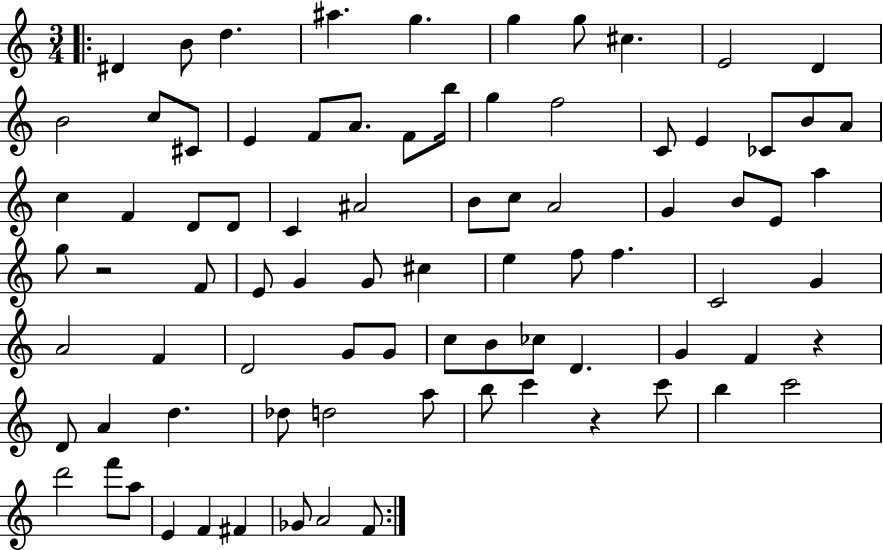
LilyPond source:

{
  \clef treble
  \numericTimeSignature
  \time 3/4
  \key c \major
  \repeat volta 2 { \bar ".|:" dis'4 b'8 d''4. | ais''4. g''4. | g''4 g''8 cis''4. | e'2 d'4 | \break b'2 c''8 cis'8 | e'4 f'8 a'8. f'8 b''16 | g''4 f''2 | c'8 e'4 ces'8 b'8 a'8 | \break c''4 f'4 d'8 d'8 | c'4 ais'2 | b'8 c''8 a'2 | g'4 b'8 e'8 a''4 | \break g''8 r2 f'8 | e'8 g'4 g'8 cis''4 | e''4 f''8 f''4. | c'2 g'4 | \break a'2 f'4 | d'2 g'8 g'8 | c''8 b'8 ces''8 d'4. | g'4 f'4 r4 | \break d'8 a'4 d''4. | des''8 d''2 a''8 | b''8 c'''4 r4 c'''8 | b''4 c'''2 | \break d'''2 f'''8 a''8 | e'4 f'4 fis'4 | ges'8 a'2 f'8 | }
}